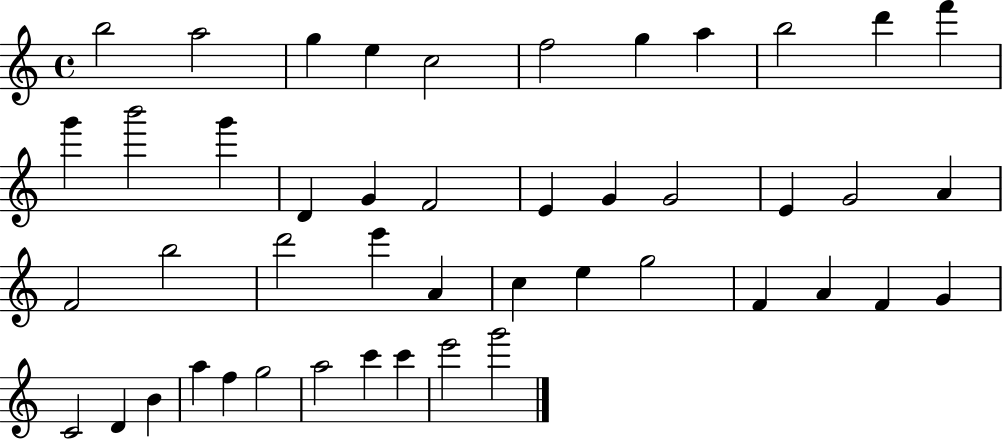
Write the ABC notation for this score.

X:1
T:
M:C
L:1/8
K:C
b4 a4 | g2 e2 c4 | f4 g2 a2 | b4 d'2 f'2 |
g'2 b'4 g'2 | D2 G2 F4 | E2 G2 G4 | E2 G4 A2 |
F4 b4 | d'4 e'2 A2 | c2 e2 g4 | F2 A2 F2 G2 |
C4 D2 B2 | a2 f2 g4 | a4 c'2 c'2 | e'4 g'4 |]